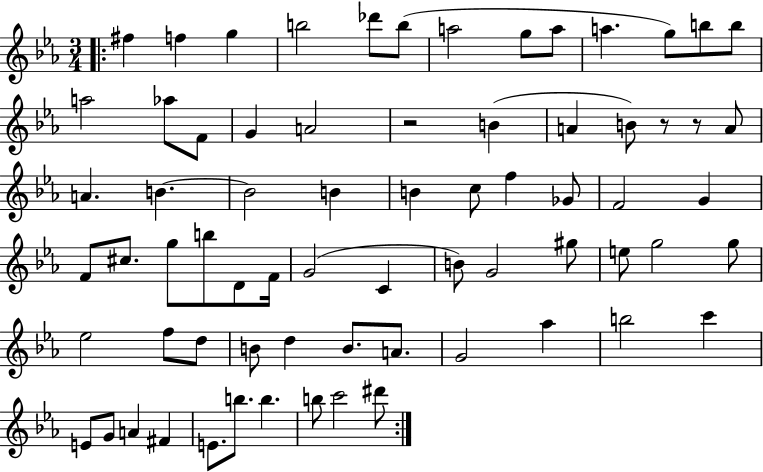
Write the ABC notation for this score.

X:1
T:
M:3/4
L:1/8
K:Eb
|: ^f2 =f2 g2 | =b4 _d' (=b | =a4 g =a | =a3 g) =b =b |
=a4 _a F | G2 =A4 | z4 (=B2 | =A2 =B) z z =A |
=A3 =B3- | =B4 =B2 | =B2 c f2 _G | F4 G2 |
F ^c3/2 g =b D F/2 | (G4 C2 | =B) G4 ^g | =e g4 g |
e4 f d | =B d2 =B3/2 =A3/2 | G4 a2 | =b4 c'2 |
=E G =A2 ^F2 | =E3/2 =b3/2 =b3 | =b c'4 ^d' :|